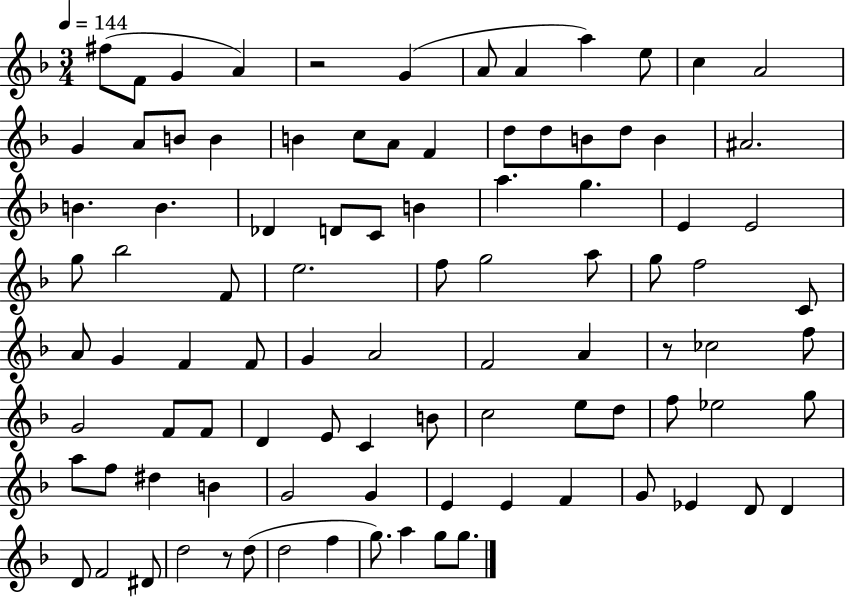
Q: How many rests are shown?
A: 3